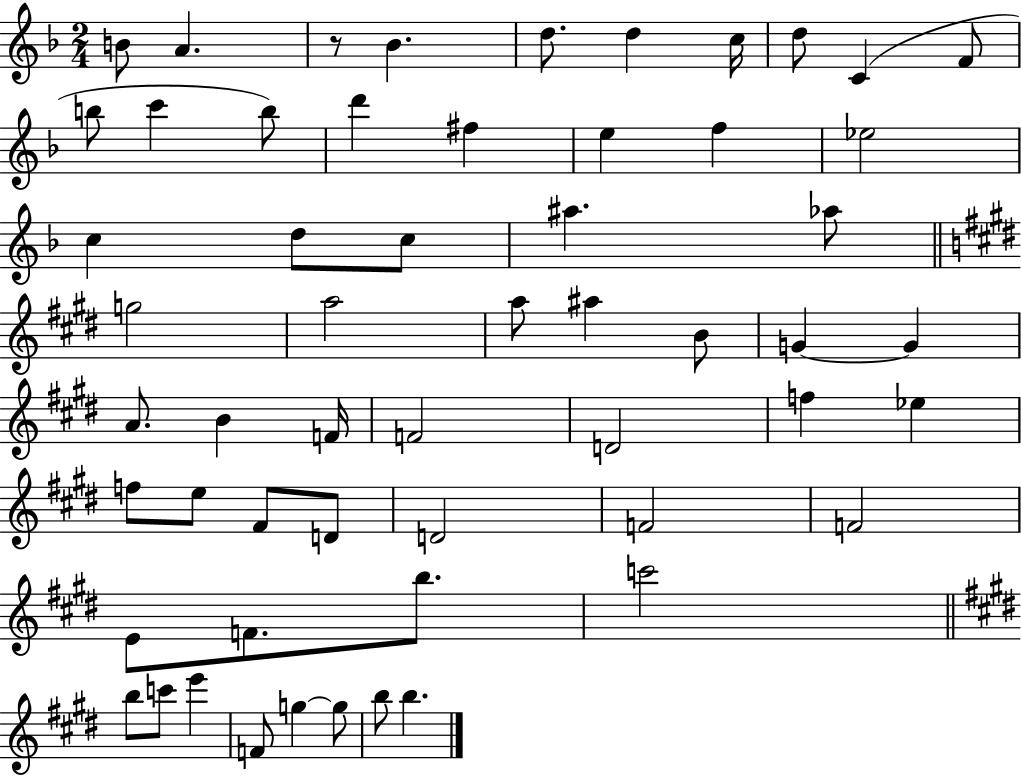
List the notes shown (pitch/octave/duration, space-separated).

B4/e A4/q. R/e Bb4/q. D5/e. D5/q C5/s D5/e C4/q F4/e B5/e C6/q B5/e D6/q F#5/q E5/q F5/q Eb5/h C5/q D5/e C5/e A#5/q. Ab5/e G5/h A5/h A5/e A#5/q B4/e G4/q G4/q A4/e. B4/q F4/s F4/h D4/h F5/q Eb5/q F5/e E5/e F#4/e D4/e D4/h F4/h F4/h E4/e F4/e. B5/e. C6/h B5/e C6/e E6/q F4/e G5/q G5/e B5/e B5/q.